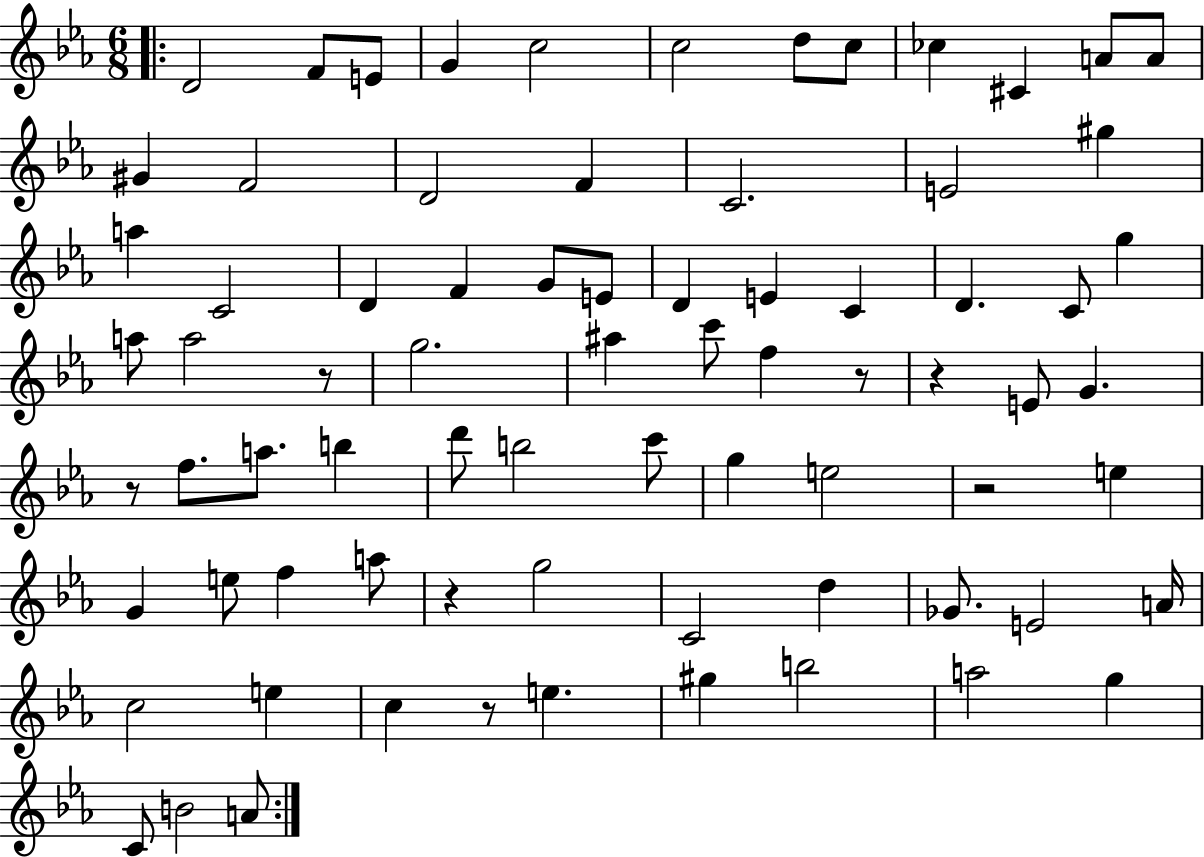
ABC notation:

X:1
T:
M:6/8
L:1/8
K:Eb
|: D4 F =E | G2 c4 | c4 d c | _c2 ^C2 =A =A |
^G2 F4 | D4 F2 | C6 | =E4 ^g2 |
=a2 C4 | D2 F2 G =E | D2 =E2 C2 | D3 C g2 |
=a =a4 z | g6 | ^a2 c' f2 z | z2 =E G3 |
z f3/2 =a3/2 =b2 | d' =b4 c' | g2 =e4 | z4 =e2 |
G2 =e f2 =a | z2 g4 | C4 d2 | _G3/2 =E4 =A/2 |
c4 =e2 | c2 z =e3 | ^g2 =b4 | =a4 g2 |
C =B4 =A :|